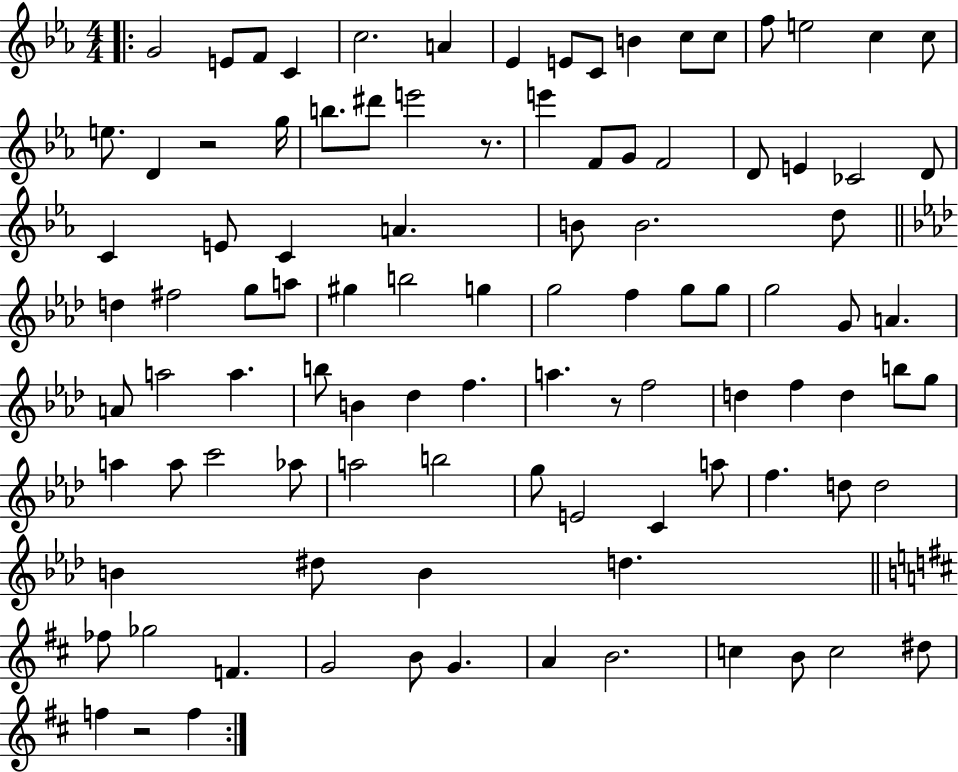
G4/h E4/e F4/e C4/q C5/h. A4/q Eb4/q E4/e C4/e B4/q C5/e C5/e F5/e E5/h C5/q C5/e E5/e. D4/q R/h G5/s B5/e. D#6/e E6/h R/e. E6/q F4/e G4/e F4/h D4/e E4/q Cb4/h D4/e C4/q E4/e C4/q A4/q. B4/e B4/h. D5/e D5/q F#5/h G5/e A5/e G#5/q B5/h G5/q G5/h F5/q G5/e G5/e G5/h G4/e A4/q. A4/e A5/h A5/q. B5/e B4/q Db5/q F5/q. A5/q. R/e F5/h D5/q F5/q D5/q B5/e G5/e A5/q A5/e C6/h Ab5/e A5/h B5/h G5/e E4/h C4/q A5/e F5/q. D5/e D5/h B4/q D#5/e B4/q D5/q. Fb5/e Gb5/h F4/q. G4/h B4/e G4/q. A4/q B4/h. C5/q B4/e C5/h D#5/e F5/q R/h F5/q